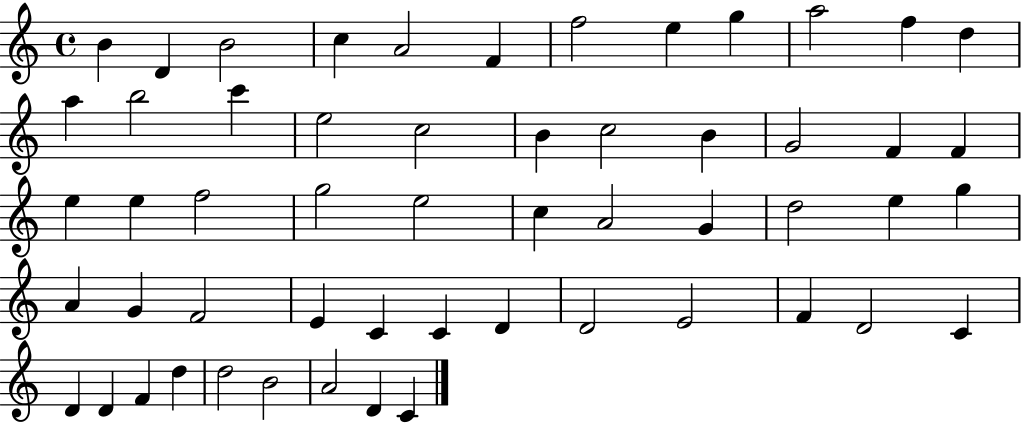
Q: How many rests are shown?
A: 0